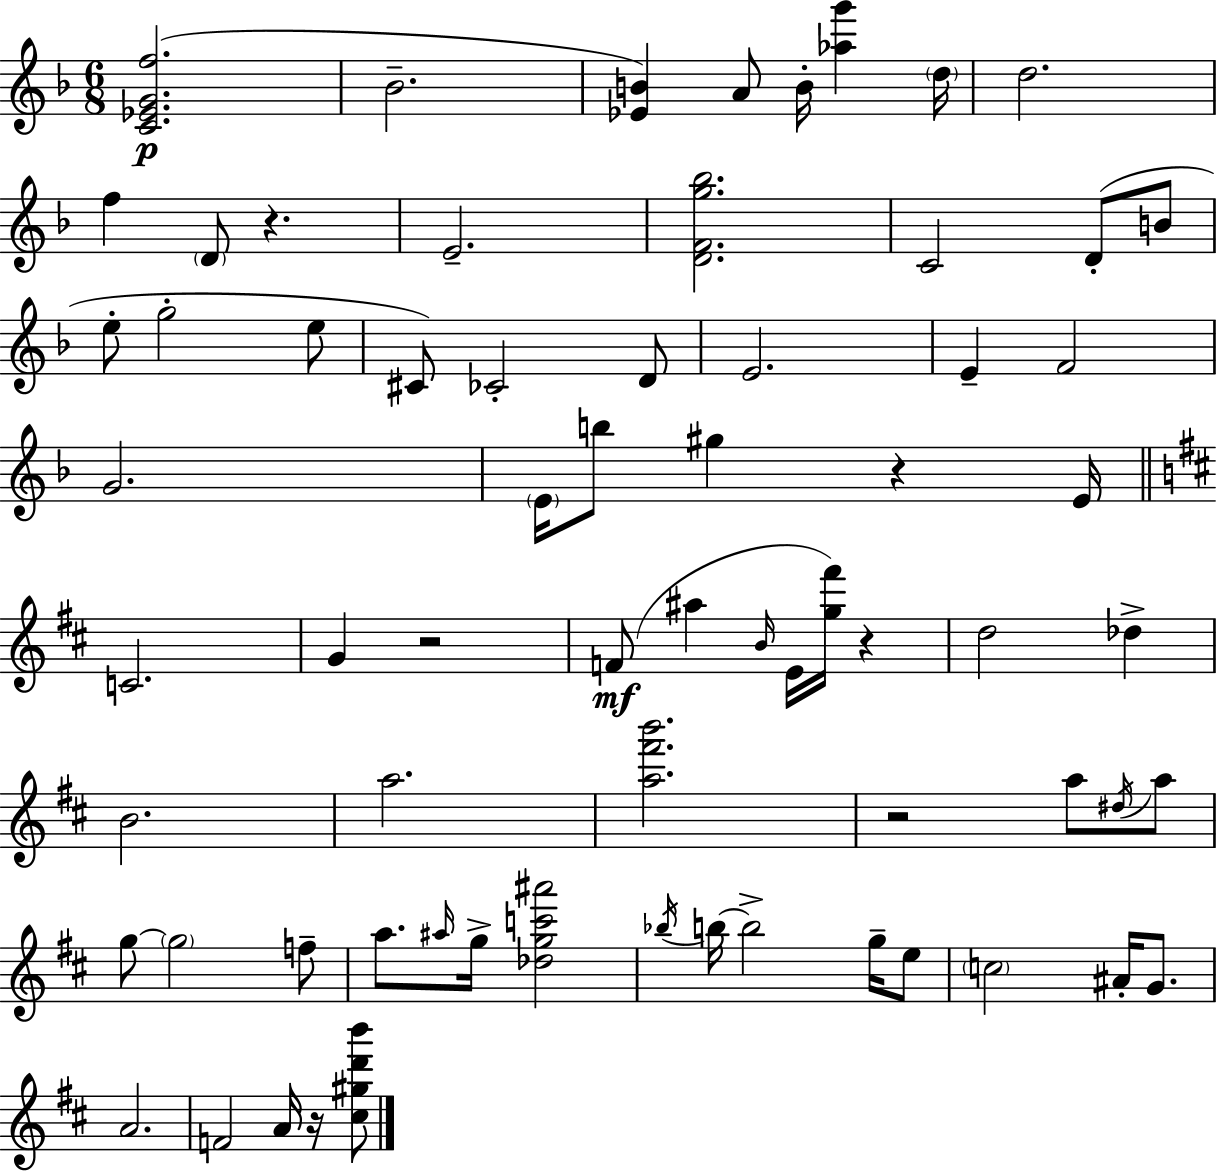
[C4,Eb4,G4,F5]/h. Bb4/h. [Eb4,B4]/q A4/e B4/s [Ab5,G6]/q D5/s D5/h. F5/q D4/e R/q. E4/h. [D4,F4,G5,Bb5]/h. C4/h D4/e B4/e E5/e G5/h E5/e C#4/e Cb4/h D4/e E4/h. E4/q F4/h G4/h. E4/s B5/e G#5/q R/q E4/s C4/h. G4/q R/h F4/e A#5/q {B4/s} E4/s [G5,F#6]/s R/q D5/h Db5/q B4/h. A5/h. [A5,F#6,B6]/h. R/h A5/e {D#5/s} A5/e G5/e G5/h F5/e A5/e. {A#5/s} G5/s [Db5,G5,C6,A#6]/h {Bb5/s} B5/s B5/h G5/s E5/e C5/h A#4/s G4/e. A4/h. F4/h A4/s R/s [C#5,G#5,D6,B6]/e